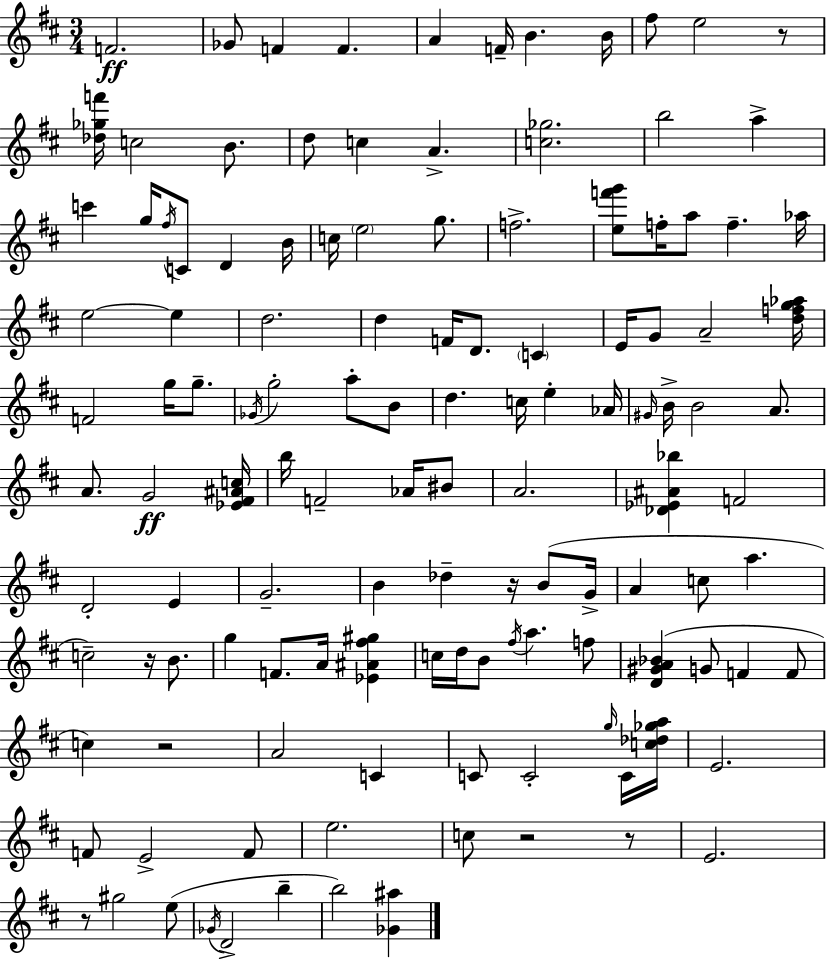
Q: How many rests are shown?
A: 7